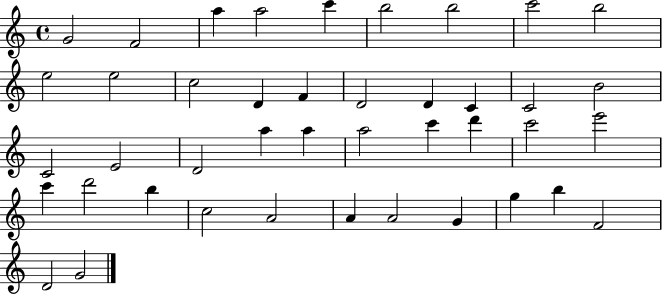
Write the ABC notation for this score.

X:1
T:
M:C
L:1/8
K:C
G4 F4 | a2 a4 c'2 | b4 b4 | c'4 b4 |
e4 e4 | c4 D2 F2 | D4 D2 C2 | C4 B4 |
C4 E4 | D4 a2 a2 | a4 c'2 d'2 | c'4 e'4 |
c'2 d'4 b2 | c4 A4 | A2 A4 G2 | g2 b2 F4 |
D4 G4 |]